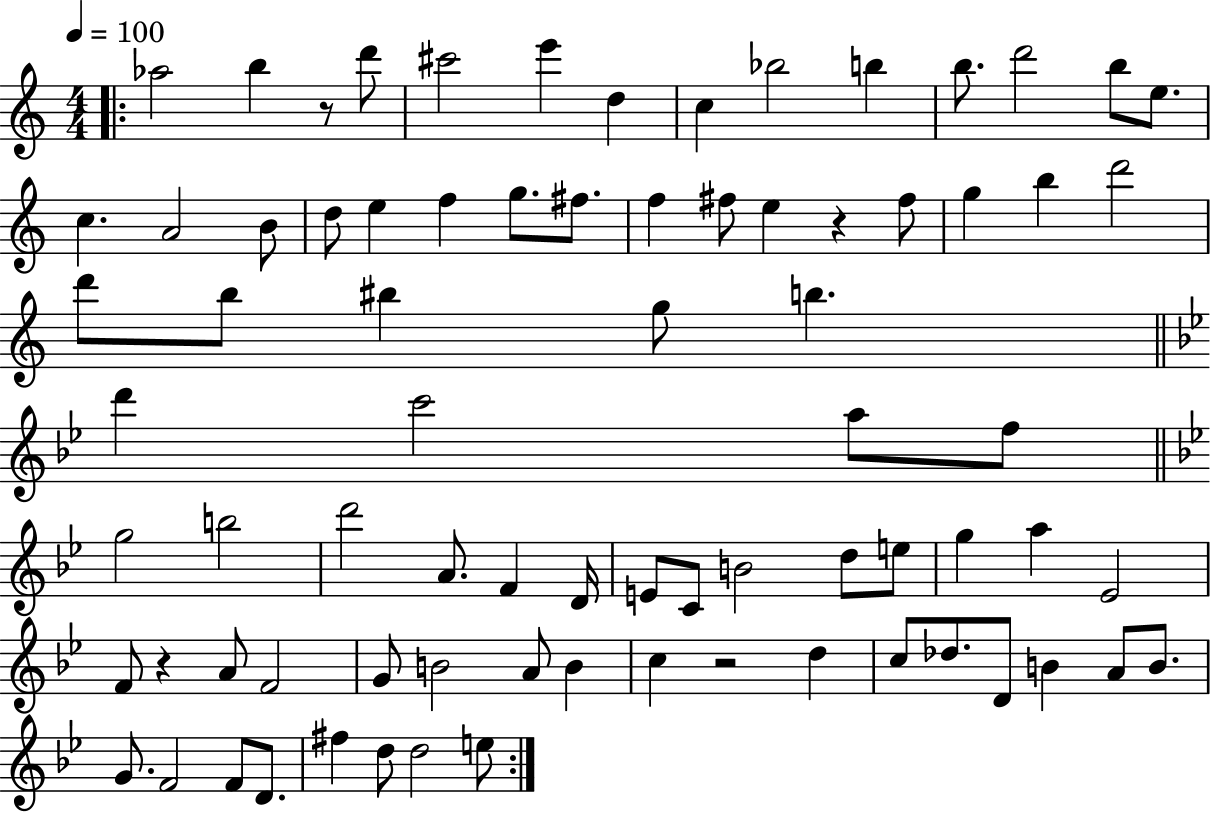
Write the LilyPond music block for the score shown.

{
  \clef treble
  \numericTimeSignature
  \time 4/4
  \key c \major
  \tempo 4 = 100
  \repeat volta 2 { \bar ".|:" aes''2 b''4 r8 d'''8 | cis'''2 e'''4 d''4 | c''4 bes''2 b''4 | b''8. d'''2 b''8 e''8. | \break c''4. a'2 b'8 | d''8 e''4 f''4 g''8. fis''8. | f''4 fis''8 e''4 r4 fis''8 | g''4 b''4 d'''2 | \break d'''8 b''8 bis''4 g''8 b''4. | \bar "||" \break \key g \minor d'''4 c'''2 a''8 f''8 | \bar "||" \break \key bes \major g''2 b''2 | d'''2 a'8. f'4 d'16 | e'8 c'8 b'2 d''8 e''8 | g''4 a''4 ees'2 | \break f'8 r4 a'8 f'2 | g'8 b'2 a'8 b'4 | c''4 r2 d''4 | c''8 des''8. d'8 b'4 a'8 b'8. | \break g'8. f'2 f'8 d'8. | fis''4 d''8 d''2 e''8 | }
}